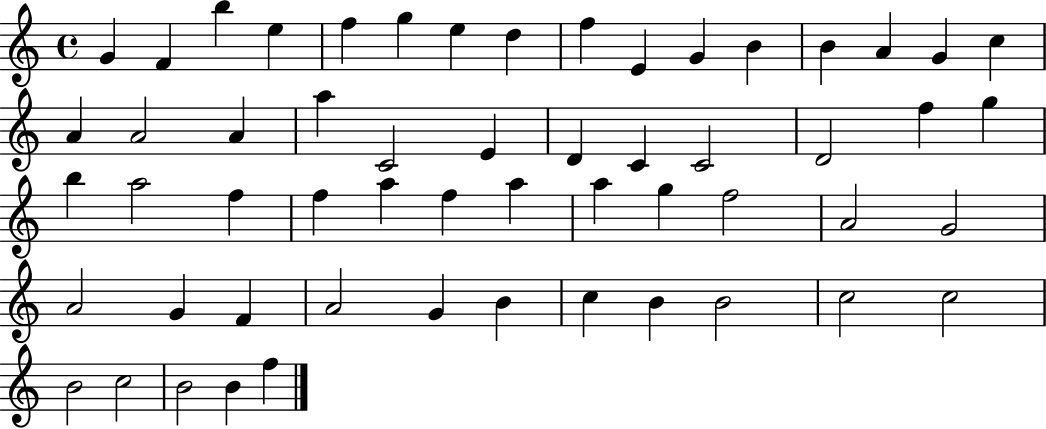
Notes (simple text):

G4/q F4/q B5/q E5/q F5/q G5/q E5/q D5/q F5/q E4/q G4/q B4/q B4/q A4/q G4/q C5/q A4/q A4/h A4/q A5/q C4/h E4/q D4/q C4/q C4/h D4/h F5/q G5/q B5/q A5/h F5/q F5/q A5/q F5/q A5/q A5/q G5/q F5/h A4/h G4/h A4/h G4/q F4/q A4/h G4/q B4/q C5/q B4/q B4/h C5/h C5/h B4/h C5/h B4/h B4/q F5/q